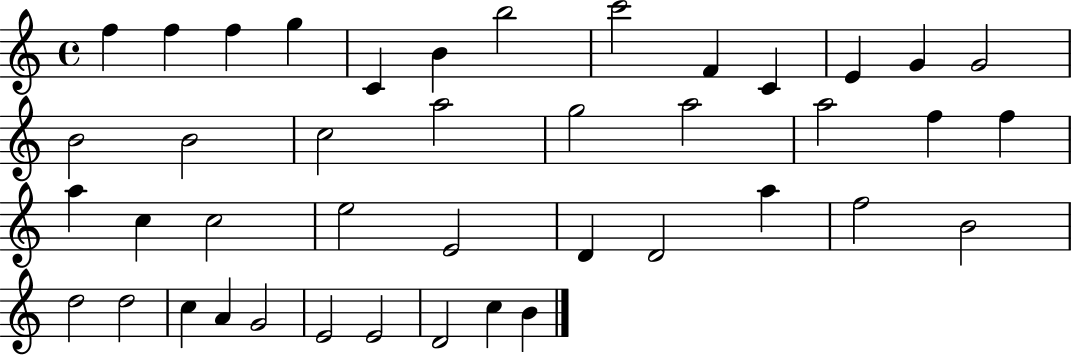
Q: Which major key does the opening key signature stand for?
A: C major